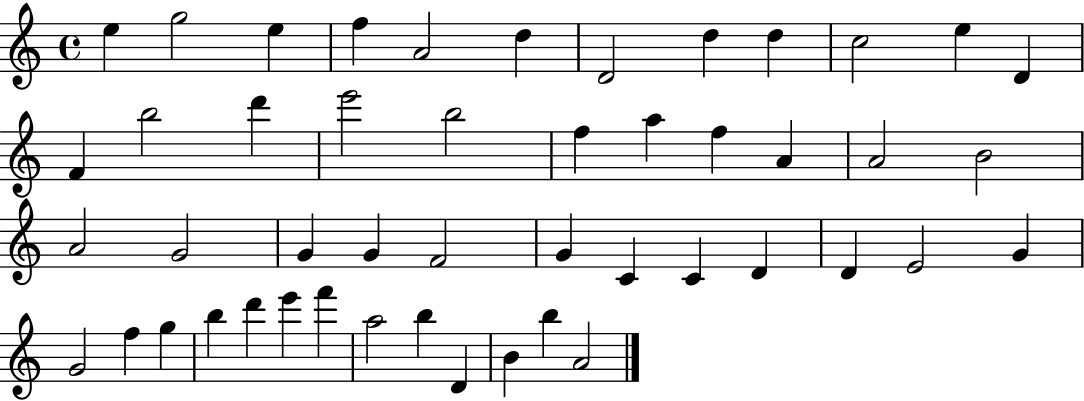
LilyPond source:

{
  \clef treble
  \time 4/4
  \defaultTimeSignature
  \key c \major
  e''4 g''2 e''4 | f''4 a'2 d''4 | d'2 d''4 d''4 | c''2 e''4 d'4 | \break f'4 b''2 d'''4 | e'''2 b''2 | f''4 a''4 f''4 a'4 | a'2 b'2 | \break a'2 g'2 | g'4 g'4 f'2 | g'4 c'4 c'4 d'4 | d'4 e'2 g'4 | \break g'2 f''4 g''4 | b''4 d'''4 e'''4 f'''4 | a''2 b''4 d'4 | b'4 b''4 a'2 | \break \bar "|."
}